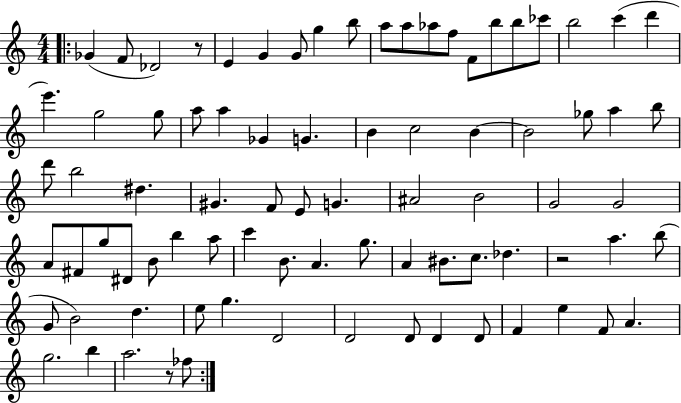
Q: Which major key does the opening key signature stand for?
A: C major